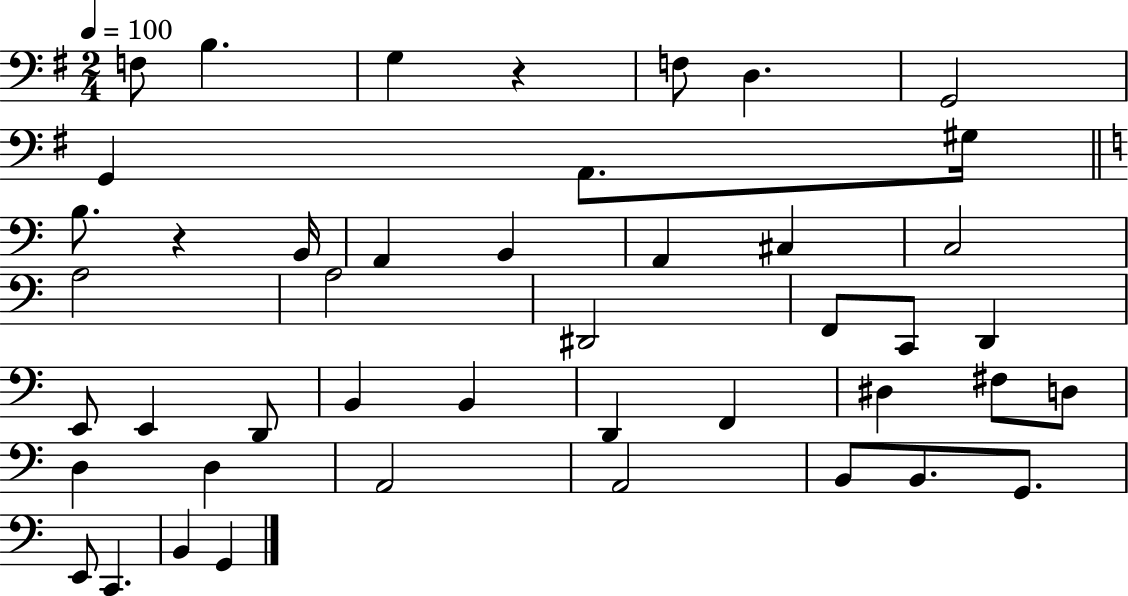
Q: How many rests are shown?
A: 2